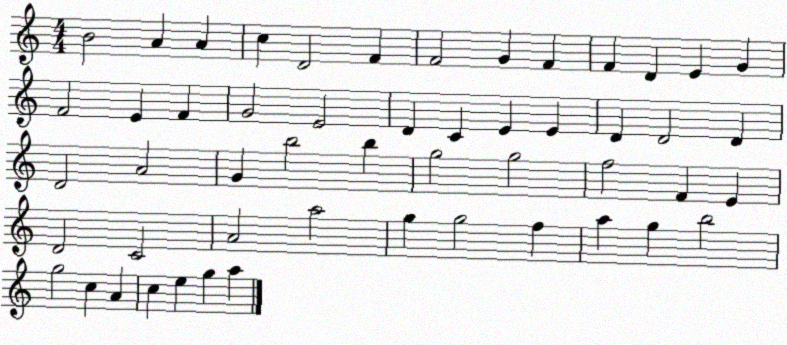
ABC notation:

X:1
T:
M:4/4
L:1/8
K:C
B4 A2 A2 | c2 D4 F2 | F4 G2 F2 | F2 D2 E2 G2 |
F4 E2 F2 | G4 E4 | D2 C2 E2 E2 | D2 D4 D2 |
D4 A4 | G2 b4 b2 | g4 g4 | f4 F2 E2 |
D4 C4 | A4 a4 | g2 g4 f2 | a2 g2 b4 |
g4 c2 A2 | c2 e2 g2 a2 |]